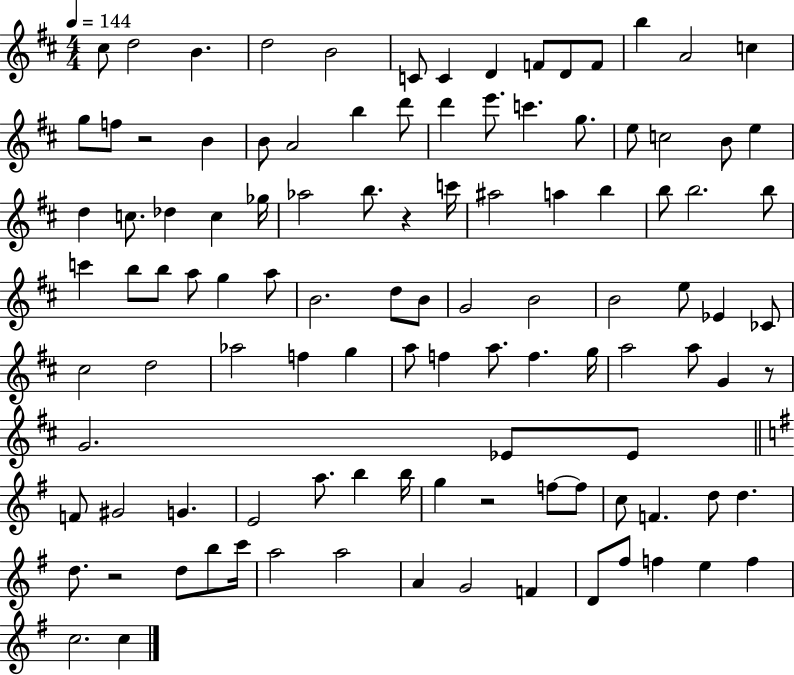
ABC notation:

X:1
T:
M:4/4
L:1/8
Q:1/4=144
K:D
c d4 B3 | d4 B4 | =C =C2 D2 =F D =F | b2 A4 =c2 |
g =f z4 B2 | B A4 b2 d' | d'2 e'3/2 =c'3 g3/2 | e =c4 B e2 |
d2 =c3/2 _d2 =c2 _g/2 | _a4 b3/2 z2 =c'/2 | ^a4 =a2 b2 | b b6 b |
=c'2 b b a g2 a | B6 d B | G4 B4 | B4 e _E2 _C |
c4 d4 | _a4 =f2 g2 | a =f2 a3/2 =f3 g/2 | a4 a G2 z |
G6 _E _E ||
K:G
=F ^G4 =G3 | E4 a3/2 b2 b/2 | g2 z4 =f- =f | c =F3 d d3 |
d3/2 z4 d b c'/2 | a4 a4 | A2 G4 =F2 | D f =f2 e2 =f2 |
c6 c2 |]